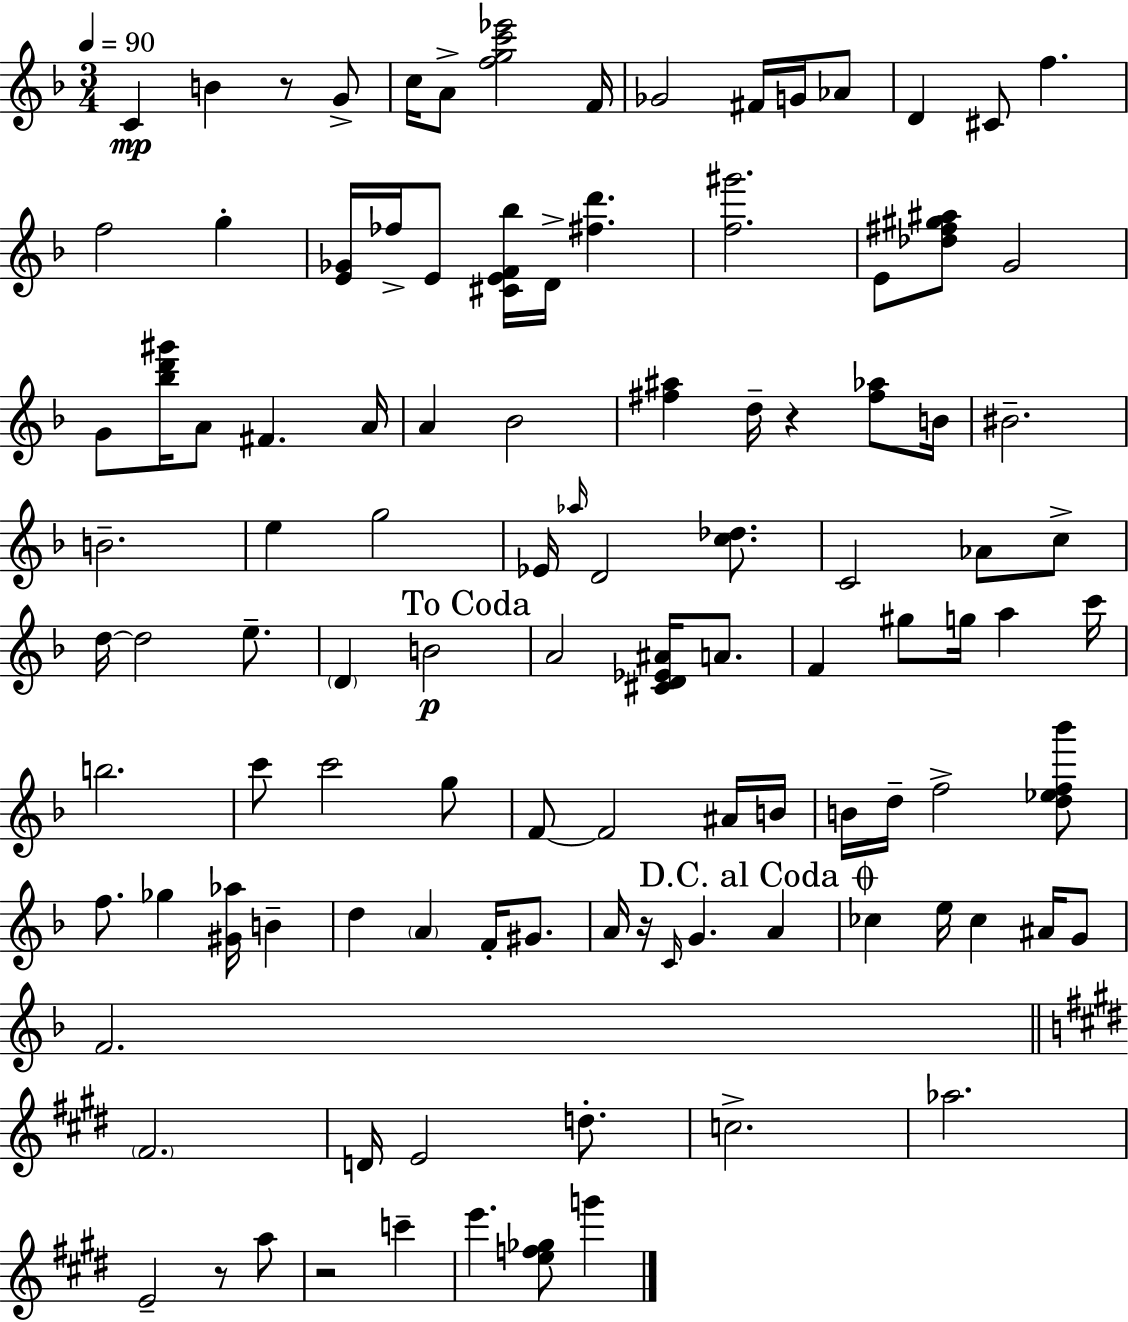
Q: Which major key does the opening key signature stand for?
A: F major